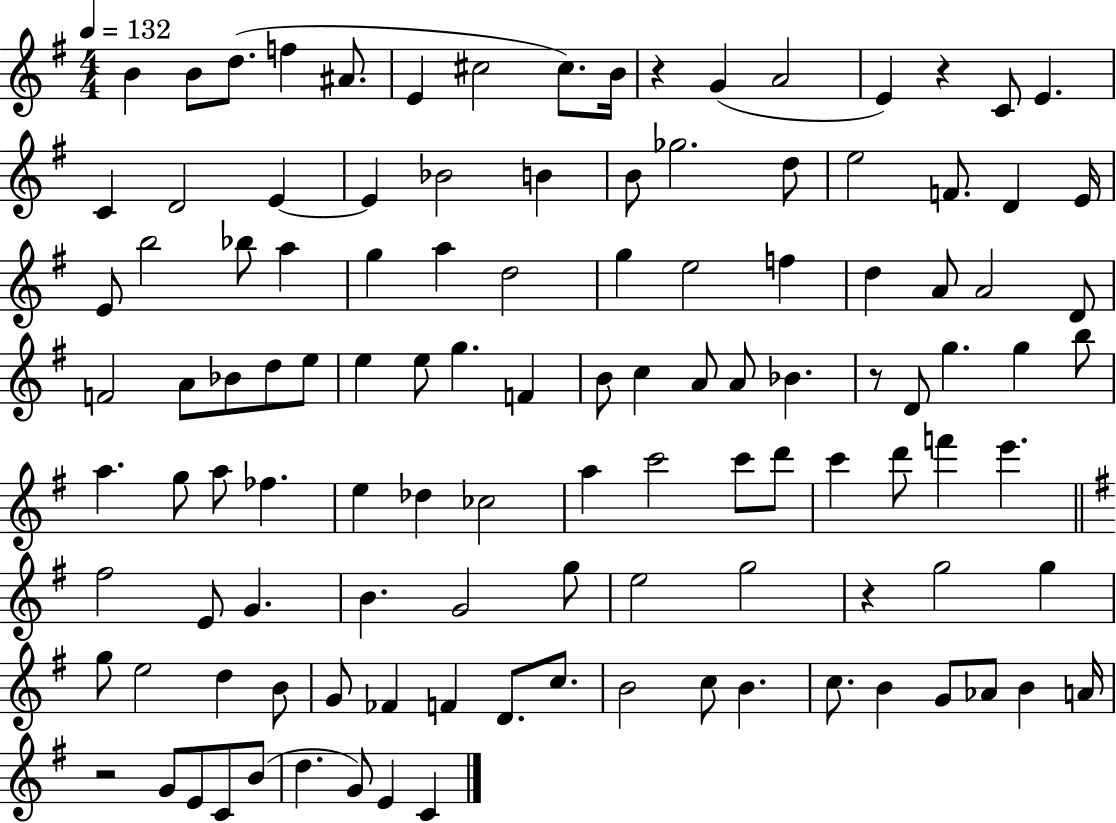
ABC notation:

X:1
T:
M:4/4
L:1/8
Q:1/4=132
K:G
B2 B (d3/2 =f2 ^A3/2 | E2 ^c4 ^c3/2) B/2 | z2 (G2 A4 | E2) z2 C E3 |
C2 D4 E2- | E2 _B4 =B2 | B _g6 d | e4 =F3/2 D2 E/2 |
E b4 _b a2 | g2 a2 d4 | g2 e4 =f2 | d2 A A4 D |
=F4 A _B d e | e2 e g3 =F2 | B c2 A A _B3 | z D g3 g2 b |
a3 g a _f3 | e2 _d2 _c4 | a2 c'4 c' d' | c'2 d' =f'2 e'3 ||
K:Em
f4 E G3 | B3 G4 g | e4 g4 | z2 g4 g2 |
g e4 d2 B | G _F2 =F2 D3/2 c3/2 | B4 c B3 | c3/2 B2 G _A B2 =A/2 |
z4 G E C (B | d3 G) E2 C2 |]